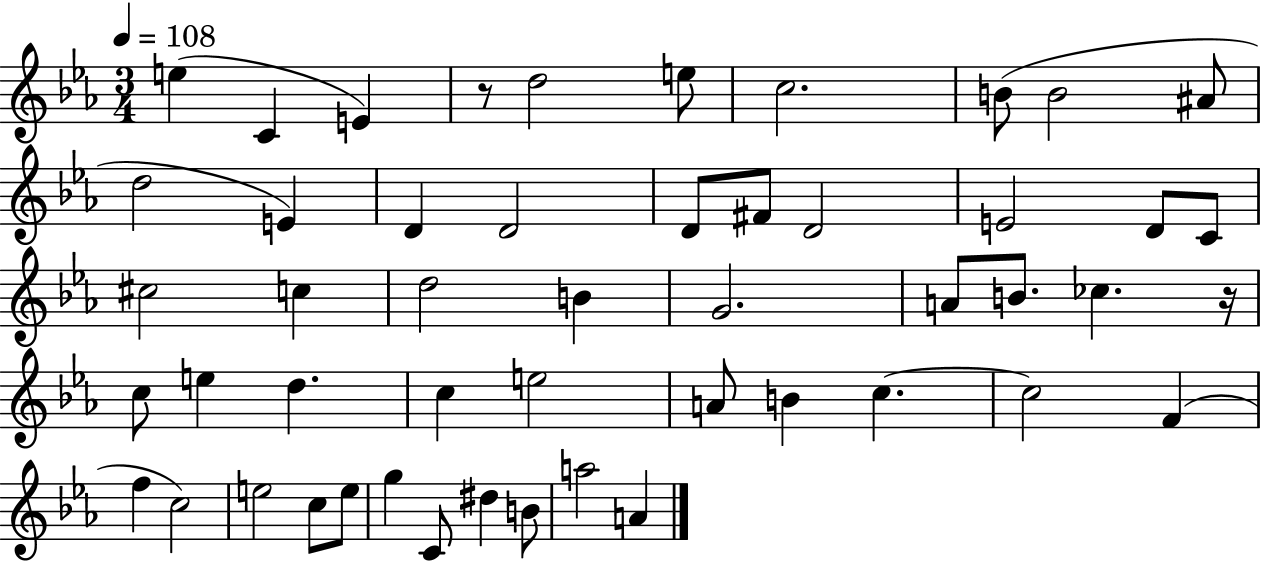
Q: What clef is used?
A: treble